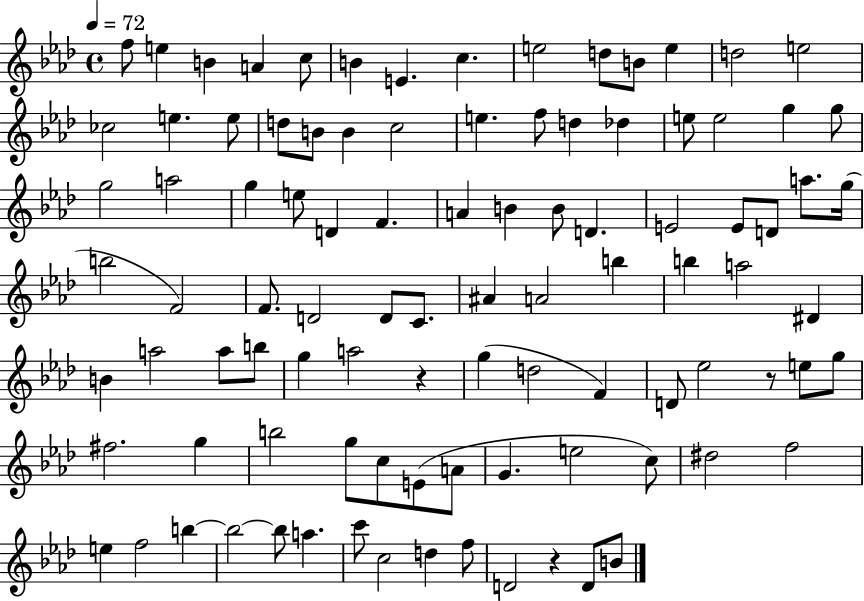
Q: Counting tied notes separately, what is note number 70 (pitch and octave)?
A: F#5